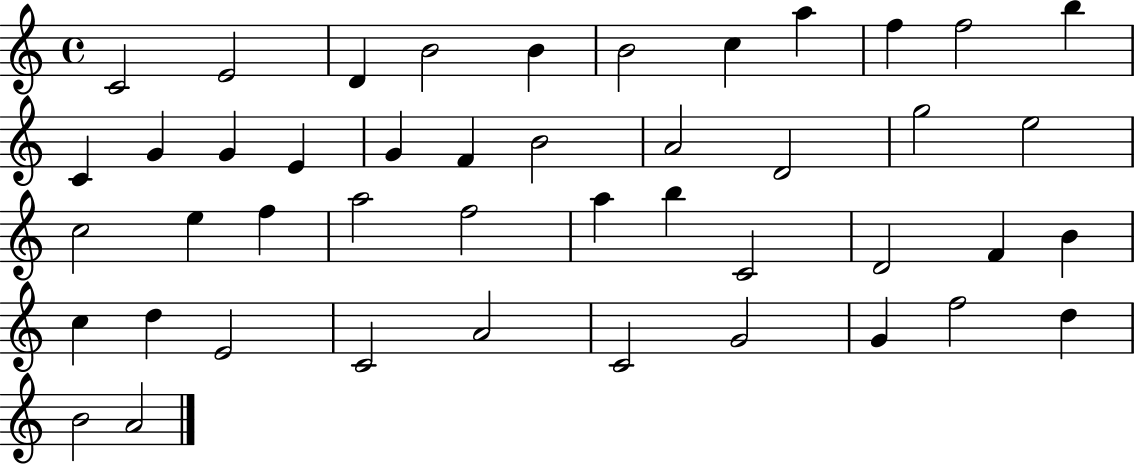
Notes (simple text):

C4/h E4/h D4/q B4/h B4/q B4/h C5/q A5/q F5/q F5/h B5/q C4/q G4/q G4/q E4/q G4/q F4/q B4/h A4/h D4/h G5/h E5/h C5/h E5/q F5/q A5/h F5/h A5/q B5/q C4/h D4/h F4/q B4/q C5/q D5/q E4/h C4/h A4/h C4/h G4/h G4/q F5/h D5/q B4/h A4/h